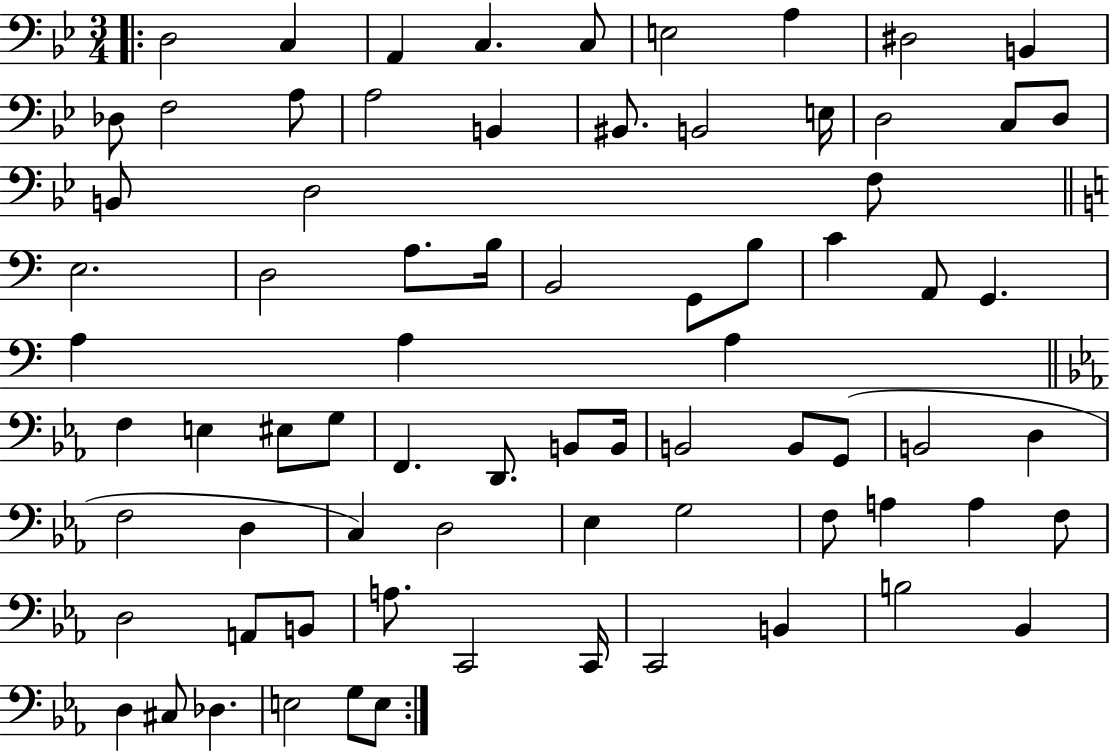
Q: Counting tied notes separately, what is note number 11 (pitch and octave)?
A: F3